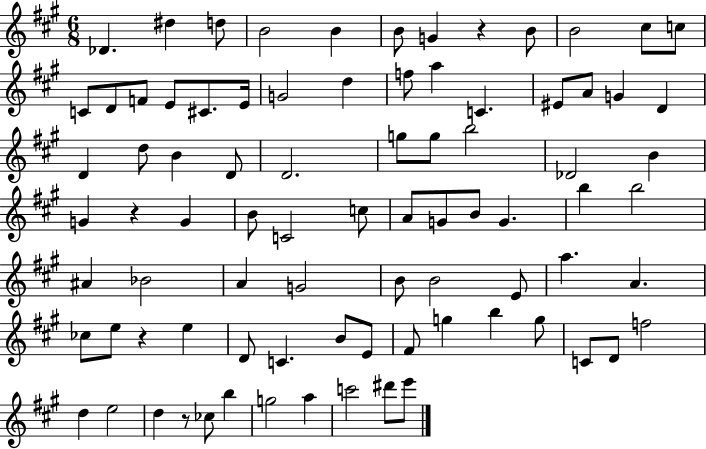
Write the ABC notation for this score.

X:1
T:
M:6/8
L:1/8
K:A
_D3 ^d2 =d | B4 B2 | B =G2 z2 B | B4 c =c |
=C D =F E ^C3/2 E/2 | =G4 d2 | =f a2 =C3 | ^E A =G2 D2 |
D2 d B2 D | D6 | =g =g b4 | _D4 B2 |
=G2 z2 =G2 | B =C4 =c | A =G B =G3 | b2 b4 |
^A2 _B4 | A2 =G4 | B B4 E | a3 A3 |
_c e z2 e2 | D =C3 B E | F =g2 b2 =g | =C D =f4 |
d2 e4 | d2 z _c b2 | =g4 a2 | =c'4 ^d' e' |]